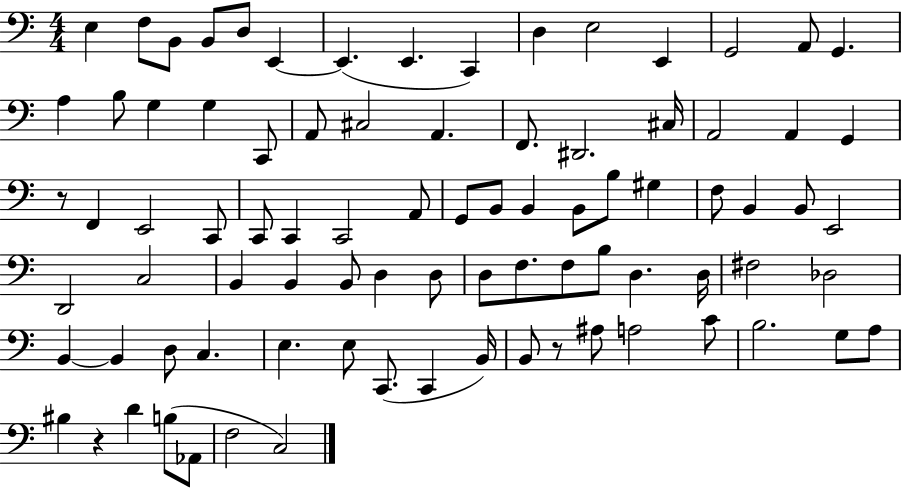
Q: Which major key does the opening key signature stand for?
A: C major